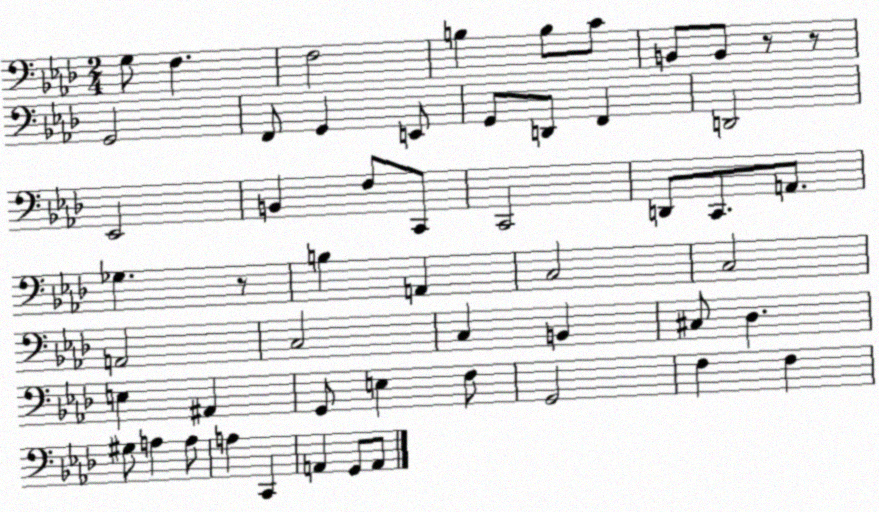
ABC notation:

X:1
T:
M:2/4
L:1/8
K:Ab clef=bass
G, F,3 | F,4 | =B,2 =B, C | =B,, =B,, z z |
G,,4 | F,, G,,2 =E,, | G,, =D,, F,,2 | =D,,4 |
E,,4 | =B,,2 F, C,, | C,,4 | =D,, C,,3/2 =A,,3/2 |
_G,3 z | =B,2 =A,,2 | C,4 | C,4 |
=A,,4 | C,4 | C,2 =B,,2 | ^C, D,3 |
=E,2 ^A,,2 | G,, =E,2 F, | G,,4 | F,2 F,2 |
^G, =A,2 =A, | =A,2 C,,2 | =A,,2 G,, =A,, |]